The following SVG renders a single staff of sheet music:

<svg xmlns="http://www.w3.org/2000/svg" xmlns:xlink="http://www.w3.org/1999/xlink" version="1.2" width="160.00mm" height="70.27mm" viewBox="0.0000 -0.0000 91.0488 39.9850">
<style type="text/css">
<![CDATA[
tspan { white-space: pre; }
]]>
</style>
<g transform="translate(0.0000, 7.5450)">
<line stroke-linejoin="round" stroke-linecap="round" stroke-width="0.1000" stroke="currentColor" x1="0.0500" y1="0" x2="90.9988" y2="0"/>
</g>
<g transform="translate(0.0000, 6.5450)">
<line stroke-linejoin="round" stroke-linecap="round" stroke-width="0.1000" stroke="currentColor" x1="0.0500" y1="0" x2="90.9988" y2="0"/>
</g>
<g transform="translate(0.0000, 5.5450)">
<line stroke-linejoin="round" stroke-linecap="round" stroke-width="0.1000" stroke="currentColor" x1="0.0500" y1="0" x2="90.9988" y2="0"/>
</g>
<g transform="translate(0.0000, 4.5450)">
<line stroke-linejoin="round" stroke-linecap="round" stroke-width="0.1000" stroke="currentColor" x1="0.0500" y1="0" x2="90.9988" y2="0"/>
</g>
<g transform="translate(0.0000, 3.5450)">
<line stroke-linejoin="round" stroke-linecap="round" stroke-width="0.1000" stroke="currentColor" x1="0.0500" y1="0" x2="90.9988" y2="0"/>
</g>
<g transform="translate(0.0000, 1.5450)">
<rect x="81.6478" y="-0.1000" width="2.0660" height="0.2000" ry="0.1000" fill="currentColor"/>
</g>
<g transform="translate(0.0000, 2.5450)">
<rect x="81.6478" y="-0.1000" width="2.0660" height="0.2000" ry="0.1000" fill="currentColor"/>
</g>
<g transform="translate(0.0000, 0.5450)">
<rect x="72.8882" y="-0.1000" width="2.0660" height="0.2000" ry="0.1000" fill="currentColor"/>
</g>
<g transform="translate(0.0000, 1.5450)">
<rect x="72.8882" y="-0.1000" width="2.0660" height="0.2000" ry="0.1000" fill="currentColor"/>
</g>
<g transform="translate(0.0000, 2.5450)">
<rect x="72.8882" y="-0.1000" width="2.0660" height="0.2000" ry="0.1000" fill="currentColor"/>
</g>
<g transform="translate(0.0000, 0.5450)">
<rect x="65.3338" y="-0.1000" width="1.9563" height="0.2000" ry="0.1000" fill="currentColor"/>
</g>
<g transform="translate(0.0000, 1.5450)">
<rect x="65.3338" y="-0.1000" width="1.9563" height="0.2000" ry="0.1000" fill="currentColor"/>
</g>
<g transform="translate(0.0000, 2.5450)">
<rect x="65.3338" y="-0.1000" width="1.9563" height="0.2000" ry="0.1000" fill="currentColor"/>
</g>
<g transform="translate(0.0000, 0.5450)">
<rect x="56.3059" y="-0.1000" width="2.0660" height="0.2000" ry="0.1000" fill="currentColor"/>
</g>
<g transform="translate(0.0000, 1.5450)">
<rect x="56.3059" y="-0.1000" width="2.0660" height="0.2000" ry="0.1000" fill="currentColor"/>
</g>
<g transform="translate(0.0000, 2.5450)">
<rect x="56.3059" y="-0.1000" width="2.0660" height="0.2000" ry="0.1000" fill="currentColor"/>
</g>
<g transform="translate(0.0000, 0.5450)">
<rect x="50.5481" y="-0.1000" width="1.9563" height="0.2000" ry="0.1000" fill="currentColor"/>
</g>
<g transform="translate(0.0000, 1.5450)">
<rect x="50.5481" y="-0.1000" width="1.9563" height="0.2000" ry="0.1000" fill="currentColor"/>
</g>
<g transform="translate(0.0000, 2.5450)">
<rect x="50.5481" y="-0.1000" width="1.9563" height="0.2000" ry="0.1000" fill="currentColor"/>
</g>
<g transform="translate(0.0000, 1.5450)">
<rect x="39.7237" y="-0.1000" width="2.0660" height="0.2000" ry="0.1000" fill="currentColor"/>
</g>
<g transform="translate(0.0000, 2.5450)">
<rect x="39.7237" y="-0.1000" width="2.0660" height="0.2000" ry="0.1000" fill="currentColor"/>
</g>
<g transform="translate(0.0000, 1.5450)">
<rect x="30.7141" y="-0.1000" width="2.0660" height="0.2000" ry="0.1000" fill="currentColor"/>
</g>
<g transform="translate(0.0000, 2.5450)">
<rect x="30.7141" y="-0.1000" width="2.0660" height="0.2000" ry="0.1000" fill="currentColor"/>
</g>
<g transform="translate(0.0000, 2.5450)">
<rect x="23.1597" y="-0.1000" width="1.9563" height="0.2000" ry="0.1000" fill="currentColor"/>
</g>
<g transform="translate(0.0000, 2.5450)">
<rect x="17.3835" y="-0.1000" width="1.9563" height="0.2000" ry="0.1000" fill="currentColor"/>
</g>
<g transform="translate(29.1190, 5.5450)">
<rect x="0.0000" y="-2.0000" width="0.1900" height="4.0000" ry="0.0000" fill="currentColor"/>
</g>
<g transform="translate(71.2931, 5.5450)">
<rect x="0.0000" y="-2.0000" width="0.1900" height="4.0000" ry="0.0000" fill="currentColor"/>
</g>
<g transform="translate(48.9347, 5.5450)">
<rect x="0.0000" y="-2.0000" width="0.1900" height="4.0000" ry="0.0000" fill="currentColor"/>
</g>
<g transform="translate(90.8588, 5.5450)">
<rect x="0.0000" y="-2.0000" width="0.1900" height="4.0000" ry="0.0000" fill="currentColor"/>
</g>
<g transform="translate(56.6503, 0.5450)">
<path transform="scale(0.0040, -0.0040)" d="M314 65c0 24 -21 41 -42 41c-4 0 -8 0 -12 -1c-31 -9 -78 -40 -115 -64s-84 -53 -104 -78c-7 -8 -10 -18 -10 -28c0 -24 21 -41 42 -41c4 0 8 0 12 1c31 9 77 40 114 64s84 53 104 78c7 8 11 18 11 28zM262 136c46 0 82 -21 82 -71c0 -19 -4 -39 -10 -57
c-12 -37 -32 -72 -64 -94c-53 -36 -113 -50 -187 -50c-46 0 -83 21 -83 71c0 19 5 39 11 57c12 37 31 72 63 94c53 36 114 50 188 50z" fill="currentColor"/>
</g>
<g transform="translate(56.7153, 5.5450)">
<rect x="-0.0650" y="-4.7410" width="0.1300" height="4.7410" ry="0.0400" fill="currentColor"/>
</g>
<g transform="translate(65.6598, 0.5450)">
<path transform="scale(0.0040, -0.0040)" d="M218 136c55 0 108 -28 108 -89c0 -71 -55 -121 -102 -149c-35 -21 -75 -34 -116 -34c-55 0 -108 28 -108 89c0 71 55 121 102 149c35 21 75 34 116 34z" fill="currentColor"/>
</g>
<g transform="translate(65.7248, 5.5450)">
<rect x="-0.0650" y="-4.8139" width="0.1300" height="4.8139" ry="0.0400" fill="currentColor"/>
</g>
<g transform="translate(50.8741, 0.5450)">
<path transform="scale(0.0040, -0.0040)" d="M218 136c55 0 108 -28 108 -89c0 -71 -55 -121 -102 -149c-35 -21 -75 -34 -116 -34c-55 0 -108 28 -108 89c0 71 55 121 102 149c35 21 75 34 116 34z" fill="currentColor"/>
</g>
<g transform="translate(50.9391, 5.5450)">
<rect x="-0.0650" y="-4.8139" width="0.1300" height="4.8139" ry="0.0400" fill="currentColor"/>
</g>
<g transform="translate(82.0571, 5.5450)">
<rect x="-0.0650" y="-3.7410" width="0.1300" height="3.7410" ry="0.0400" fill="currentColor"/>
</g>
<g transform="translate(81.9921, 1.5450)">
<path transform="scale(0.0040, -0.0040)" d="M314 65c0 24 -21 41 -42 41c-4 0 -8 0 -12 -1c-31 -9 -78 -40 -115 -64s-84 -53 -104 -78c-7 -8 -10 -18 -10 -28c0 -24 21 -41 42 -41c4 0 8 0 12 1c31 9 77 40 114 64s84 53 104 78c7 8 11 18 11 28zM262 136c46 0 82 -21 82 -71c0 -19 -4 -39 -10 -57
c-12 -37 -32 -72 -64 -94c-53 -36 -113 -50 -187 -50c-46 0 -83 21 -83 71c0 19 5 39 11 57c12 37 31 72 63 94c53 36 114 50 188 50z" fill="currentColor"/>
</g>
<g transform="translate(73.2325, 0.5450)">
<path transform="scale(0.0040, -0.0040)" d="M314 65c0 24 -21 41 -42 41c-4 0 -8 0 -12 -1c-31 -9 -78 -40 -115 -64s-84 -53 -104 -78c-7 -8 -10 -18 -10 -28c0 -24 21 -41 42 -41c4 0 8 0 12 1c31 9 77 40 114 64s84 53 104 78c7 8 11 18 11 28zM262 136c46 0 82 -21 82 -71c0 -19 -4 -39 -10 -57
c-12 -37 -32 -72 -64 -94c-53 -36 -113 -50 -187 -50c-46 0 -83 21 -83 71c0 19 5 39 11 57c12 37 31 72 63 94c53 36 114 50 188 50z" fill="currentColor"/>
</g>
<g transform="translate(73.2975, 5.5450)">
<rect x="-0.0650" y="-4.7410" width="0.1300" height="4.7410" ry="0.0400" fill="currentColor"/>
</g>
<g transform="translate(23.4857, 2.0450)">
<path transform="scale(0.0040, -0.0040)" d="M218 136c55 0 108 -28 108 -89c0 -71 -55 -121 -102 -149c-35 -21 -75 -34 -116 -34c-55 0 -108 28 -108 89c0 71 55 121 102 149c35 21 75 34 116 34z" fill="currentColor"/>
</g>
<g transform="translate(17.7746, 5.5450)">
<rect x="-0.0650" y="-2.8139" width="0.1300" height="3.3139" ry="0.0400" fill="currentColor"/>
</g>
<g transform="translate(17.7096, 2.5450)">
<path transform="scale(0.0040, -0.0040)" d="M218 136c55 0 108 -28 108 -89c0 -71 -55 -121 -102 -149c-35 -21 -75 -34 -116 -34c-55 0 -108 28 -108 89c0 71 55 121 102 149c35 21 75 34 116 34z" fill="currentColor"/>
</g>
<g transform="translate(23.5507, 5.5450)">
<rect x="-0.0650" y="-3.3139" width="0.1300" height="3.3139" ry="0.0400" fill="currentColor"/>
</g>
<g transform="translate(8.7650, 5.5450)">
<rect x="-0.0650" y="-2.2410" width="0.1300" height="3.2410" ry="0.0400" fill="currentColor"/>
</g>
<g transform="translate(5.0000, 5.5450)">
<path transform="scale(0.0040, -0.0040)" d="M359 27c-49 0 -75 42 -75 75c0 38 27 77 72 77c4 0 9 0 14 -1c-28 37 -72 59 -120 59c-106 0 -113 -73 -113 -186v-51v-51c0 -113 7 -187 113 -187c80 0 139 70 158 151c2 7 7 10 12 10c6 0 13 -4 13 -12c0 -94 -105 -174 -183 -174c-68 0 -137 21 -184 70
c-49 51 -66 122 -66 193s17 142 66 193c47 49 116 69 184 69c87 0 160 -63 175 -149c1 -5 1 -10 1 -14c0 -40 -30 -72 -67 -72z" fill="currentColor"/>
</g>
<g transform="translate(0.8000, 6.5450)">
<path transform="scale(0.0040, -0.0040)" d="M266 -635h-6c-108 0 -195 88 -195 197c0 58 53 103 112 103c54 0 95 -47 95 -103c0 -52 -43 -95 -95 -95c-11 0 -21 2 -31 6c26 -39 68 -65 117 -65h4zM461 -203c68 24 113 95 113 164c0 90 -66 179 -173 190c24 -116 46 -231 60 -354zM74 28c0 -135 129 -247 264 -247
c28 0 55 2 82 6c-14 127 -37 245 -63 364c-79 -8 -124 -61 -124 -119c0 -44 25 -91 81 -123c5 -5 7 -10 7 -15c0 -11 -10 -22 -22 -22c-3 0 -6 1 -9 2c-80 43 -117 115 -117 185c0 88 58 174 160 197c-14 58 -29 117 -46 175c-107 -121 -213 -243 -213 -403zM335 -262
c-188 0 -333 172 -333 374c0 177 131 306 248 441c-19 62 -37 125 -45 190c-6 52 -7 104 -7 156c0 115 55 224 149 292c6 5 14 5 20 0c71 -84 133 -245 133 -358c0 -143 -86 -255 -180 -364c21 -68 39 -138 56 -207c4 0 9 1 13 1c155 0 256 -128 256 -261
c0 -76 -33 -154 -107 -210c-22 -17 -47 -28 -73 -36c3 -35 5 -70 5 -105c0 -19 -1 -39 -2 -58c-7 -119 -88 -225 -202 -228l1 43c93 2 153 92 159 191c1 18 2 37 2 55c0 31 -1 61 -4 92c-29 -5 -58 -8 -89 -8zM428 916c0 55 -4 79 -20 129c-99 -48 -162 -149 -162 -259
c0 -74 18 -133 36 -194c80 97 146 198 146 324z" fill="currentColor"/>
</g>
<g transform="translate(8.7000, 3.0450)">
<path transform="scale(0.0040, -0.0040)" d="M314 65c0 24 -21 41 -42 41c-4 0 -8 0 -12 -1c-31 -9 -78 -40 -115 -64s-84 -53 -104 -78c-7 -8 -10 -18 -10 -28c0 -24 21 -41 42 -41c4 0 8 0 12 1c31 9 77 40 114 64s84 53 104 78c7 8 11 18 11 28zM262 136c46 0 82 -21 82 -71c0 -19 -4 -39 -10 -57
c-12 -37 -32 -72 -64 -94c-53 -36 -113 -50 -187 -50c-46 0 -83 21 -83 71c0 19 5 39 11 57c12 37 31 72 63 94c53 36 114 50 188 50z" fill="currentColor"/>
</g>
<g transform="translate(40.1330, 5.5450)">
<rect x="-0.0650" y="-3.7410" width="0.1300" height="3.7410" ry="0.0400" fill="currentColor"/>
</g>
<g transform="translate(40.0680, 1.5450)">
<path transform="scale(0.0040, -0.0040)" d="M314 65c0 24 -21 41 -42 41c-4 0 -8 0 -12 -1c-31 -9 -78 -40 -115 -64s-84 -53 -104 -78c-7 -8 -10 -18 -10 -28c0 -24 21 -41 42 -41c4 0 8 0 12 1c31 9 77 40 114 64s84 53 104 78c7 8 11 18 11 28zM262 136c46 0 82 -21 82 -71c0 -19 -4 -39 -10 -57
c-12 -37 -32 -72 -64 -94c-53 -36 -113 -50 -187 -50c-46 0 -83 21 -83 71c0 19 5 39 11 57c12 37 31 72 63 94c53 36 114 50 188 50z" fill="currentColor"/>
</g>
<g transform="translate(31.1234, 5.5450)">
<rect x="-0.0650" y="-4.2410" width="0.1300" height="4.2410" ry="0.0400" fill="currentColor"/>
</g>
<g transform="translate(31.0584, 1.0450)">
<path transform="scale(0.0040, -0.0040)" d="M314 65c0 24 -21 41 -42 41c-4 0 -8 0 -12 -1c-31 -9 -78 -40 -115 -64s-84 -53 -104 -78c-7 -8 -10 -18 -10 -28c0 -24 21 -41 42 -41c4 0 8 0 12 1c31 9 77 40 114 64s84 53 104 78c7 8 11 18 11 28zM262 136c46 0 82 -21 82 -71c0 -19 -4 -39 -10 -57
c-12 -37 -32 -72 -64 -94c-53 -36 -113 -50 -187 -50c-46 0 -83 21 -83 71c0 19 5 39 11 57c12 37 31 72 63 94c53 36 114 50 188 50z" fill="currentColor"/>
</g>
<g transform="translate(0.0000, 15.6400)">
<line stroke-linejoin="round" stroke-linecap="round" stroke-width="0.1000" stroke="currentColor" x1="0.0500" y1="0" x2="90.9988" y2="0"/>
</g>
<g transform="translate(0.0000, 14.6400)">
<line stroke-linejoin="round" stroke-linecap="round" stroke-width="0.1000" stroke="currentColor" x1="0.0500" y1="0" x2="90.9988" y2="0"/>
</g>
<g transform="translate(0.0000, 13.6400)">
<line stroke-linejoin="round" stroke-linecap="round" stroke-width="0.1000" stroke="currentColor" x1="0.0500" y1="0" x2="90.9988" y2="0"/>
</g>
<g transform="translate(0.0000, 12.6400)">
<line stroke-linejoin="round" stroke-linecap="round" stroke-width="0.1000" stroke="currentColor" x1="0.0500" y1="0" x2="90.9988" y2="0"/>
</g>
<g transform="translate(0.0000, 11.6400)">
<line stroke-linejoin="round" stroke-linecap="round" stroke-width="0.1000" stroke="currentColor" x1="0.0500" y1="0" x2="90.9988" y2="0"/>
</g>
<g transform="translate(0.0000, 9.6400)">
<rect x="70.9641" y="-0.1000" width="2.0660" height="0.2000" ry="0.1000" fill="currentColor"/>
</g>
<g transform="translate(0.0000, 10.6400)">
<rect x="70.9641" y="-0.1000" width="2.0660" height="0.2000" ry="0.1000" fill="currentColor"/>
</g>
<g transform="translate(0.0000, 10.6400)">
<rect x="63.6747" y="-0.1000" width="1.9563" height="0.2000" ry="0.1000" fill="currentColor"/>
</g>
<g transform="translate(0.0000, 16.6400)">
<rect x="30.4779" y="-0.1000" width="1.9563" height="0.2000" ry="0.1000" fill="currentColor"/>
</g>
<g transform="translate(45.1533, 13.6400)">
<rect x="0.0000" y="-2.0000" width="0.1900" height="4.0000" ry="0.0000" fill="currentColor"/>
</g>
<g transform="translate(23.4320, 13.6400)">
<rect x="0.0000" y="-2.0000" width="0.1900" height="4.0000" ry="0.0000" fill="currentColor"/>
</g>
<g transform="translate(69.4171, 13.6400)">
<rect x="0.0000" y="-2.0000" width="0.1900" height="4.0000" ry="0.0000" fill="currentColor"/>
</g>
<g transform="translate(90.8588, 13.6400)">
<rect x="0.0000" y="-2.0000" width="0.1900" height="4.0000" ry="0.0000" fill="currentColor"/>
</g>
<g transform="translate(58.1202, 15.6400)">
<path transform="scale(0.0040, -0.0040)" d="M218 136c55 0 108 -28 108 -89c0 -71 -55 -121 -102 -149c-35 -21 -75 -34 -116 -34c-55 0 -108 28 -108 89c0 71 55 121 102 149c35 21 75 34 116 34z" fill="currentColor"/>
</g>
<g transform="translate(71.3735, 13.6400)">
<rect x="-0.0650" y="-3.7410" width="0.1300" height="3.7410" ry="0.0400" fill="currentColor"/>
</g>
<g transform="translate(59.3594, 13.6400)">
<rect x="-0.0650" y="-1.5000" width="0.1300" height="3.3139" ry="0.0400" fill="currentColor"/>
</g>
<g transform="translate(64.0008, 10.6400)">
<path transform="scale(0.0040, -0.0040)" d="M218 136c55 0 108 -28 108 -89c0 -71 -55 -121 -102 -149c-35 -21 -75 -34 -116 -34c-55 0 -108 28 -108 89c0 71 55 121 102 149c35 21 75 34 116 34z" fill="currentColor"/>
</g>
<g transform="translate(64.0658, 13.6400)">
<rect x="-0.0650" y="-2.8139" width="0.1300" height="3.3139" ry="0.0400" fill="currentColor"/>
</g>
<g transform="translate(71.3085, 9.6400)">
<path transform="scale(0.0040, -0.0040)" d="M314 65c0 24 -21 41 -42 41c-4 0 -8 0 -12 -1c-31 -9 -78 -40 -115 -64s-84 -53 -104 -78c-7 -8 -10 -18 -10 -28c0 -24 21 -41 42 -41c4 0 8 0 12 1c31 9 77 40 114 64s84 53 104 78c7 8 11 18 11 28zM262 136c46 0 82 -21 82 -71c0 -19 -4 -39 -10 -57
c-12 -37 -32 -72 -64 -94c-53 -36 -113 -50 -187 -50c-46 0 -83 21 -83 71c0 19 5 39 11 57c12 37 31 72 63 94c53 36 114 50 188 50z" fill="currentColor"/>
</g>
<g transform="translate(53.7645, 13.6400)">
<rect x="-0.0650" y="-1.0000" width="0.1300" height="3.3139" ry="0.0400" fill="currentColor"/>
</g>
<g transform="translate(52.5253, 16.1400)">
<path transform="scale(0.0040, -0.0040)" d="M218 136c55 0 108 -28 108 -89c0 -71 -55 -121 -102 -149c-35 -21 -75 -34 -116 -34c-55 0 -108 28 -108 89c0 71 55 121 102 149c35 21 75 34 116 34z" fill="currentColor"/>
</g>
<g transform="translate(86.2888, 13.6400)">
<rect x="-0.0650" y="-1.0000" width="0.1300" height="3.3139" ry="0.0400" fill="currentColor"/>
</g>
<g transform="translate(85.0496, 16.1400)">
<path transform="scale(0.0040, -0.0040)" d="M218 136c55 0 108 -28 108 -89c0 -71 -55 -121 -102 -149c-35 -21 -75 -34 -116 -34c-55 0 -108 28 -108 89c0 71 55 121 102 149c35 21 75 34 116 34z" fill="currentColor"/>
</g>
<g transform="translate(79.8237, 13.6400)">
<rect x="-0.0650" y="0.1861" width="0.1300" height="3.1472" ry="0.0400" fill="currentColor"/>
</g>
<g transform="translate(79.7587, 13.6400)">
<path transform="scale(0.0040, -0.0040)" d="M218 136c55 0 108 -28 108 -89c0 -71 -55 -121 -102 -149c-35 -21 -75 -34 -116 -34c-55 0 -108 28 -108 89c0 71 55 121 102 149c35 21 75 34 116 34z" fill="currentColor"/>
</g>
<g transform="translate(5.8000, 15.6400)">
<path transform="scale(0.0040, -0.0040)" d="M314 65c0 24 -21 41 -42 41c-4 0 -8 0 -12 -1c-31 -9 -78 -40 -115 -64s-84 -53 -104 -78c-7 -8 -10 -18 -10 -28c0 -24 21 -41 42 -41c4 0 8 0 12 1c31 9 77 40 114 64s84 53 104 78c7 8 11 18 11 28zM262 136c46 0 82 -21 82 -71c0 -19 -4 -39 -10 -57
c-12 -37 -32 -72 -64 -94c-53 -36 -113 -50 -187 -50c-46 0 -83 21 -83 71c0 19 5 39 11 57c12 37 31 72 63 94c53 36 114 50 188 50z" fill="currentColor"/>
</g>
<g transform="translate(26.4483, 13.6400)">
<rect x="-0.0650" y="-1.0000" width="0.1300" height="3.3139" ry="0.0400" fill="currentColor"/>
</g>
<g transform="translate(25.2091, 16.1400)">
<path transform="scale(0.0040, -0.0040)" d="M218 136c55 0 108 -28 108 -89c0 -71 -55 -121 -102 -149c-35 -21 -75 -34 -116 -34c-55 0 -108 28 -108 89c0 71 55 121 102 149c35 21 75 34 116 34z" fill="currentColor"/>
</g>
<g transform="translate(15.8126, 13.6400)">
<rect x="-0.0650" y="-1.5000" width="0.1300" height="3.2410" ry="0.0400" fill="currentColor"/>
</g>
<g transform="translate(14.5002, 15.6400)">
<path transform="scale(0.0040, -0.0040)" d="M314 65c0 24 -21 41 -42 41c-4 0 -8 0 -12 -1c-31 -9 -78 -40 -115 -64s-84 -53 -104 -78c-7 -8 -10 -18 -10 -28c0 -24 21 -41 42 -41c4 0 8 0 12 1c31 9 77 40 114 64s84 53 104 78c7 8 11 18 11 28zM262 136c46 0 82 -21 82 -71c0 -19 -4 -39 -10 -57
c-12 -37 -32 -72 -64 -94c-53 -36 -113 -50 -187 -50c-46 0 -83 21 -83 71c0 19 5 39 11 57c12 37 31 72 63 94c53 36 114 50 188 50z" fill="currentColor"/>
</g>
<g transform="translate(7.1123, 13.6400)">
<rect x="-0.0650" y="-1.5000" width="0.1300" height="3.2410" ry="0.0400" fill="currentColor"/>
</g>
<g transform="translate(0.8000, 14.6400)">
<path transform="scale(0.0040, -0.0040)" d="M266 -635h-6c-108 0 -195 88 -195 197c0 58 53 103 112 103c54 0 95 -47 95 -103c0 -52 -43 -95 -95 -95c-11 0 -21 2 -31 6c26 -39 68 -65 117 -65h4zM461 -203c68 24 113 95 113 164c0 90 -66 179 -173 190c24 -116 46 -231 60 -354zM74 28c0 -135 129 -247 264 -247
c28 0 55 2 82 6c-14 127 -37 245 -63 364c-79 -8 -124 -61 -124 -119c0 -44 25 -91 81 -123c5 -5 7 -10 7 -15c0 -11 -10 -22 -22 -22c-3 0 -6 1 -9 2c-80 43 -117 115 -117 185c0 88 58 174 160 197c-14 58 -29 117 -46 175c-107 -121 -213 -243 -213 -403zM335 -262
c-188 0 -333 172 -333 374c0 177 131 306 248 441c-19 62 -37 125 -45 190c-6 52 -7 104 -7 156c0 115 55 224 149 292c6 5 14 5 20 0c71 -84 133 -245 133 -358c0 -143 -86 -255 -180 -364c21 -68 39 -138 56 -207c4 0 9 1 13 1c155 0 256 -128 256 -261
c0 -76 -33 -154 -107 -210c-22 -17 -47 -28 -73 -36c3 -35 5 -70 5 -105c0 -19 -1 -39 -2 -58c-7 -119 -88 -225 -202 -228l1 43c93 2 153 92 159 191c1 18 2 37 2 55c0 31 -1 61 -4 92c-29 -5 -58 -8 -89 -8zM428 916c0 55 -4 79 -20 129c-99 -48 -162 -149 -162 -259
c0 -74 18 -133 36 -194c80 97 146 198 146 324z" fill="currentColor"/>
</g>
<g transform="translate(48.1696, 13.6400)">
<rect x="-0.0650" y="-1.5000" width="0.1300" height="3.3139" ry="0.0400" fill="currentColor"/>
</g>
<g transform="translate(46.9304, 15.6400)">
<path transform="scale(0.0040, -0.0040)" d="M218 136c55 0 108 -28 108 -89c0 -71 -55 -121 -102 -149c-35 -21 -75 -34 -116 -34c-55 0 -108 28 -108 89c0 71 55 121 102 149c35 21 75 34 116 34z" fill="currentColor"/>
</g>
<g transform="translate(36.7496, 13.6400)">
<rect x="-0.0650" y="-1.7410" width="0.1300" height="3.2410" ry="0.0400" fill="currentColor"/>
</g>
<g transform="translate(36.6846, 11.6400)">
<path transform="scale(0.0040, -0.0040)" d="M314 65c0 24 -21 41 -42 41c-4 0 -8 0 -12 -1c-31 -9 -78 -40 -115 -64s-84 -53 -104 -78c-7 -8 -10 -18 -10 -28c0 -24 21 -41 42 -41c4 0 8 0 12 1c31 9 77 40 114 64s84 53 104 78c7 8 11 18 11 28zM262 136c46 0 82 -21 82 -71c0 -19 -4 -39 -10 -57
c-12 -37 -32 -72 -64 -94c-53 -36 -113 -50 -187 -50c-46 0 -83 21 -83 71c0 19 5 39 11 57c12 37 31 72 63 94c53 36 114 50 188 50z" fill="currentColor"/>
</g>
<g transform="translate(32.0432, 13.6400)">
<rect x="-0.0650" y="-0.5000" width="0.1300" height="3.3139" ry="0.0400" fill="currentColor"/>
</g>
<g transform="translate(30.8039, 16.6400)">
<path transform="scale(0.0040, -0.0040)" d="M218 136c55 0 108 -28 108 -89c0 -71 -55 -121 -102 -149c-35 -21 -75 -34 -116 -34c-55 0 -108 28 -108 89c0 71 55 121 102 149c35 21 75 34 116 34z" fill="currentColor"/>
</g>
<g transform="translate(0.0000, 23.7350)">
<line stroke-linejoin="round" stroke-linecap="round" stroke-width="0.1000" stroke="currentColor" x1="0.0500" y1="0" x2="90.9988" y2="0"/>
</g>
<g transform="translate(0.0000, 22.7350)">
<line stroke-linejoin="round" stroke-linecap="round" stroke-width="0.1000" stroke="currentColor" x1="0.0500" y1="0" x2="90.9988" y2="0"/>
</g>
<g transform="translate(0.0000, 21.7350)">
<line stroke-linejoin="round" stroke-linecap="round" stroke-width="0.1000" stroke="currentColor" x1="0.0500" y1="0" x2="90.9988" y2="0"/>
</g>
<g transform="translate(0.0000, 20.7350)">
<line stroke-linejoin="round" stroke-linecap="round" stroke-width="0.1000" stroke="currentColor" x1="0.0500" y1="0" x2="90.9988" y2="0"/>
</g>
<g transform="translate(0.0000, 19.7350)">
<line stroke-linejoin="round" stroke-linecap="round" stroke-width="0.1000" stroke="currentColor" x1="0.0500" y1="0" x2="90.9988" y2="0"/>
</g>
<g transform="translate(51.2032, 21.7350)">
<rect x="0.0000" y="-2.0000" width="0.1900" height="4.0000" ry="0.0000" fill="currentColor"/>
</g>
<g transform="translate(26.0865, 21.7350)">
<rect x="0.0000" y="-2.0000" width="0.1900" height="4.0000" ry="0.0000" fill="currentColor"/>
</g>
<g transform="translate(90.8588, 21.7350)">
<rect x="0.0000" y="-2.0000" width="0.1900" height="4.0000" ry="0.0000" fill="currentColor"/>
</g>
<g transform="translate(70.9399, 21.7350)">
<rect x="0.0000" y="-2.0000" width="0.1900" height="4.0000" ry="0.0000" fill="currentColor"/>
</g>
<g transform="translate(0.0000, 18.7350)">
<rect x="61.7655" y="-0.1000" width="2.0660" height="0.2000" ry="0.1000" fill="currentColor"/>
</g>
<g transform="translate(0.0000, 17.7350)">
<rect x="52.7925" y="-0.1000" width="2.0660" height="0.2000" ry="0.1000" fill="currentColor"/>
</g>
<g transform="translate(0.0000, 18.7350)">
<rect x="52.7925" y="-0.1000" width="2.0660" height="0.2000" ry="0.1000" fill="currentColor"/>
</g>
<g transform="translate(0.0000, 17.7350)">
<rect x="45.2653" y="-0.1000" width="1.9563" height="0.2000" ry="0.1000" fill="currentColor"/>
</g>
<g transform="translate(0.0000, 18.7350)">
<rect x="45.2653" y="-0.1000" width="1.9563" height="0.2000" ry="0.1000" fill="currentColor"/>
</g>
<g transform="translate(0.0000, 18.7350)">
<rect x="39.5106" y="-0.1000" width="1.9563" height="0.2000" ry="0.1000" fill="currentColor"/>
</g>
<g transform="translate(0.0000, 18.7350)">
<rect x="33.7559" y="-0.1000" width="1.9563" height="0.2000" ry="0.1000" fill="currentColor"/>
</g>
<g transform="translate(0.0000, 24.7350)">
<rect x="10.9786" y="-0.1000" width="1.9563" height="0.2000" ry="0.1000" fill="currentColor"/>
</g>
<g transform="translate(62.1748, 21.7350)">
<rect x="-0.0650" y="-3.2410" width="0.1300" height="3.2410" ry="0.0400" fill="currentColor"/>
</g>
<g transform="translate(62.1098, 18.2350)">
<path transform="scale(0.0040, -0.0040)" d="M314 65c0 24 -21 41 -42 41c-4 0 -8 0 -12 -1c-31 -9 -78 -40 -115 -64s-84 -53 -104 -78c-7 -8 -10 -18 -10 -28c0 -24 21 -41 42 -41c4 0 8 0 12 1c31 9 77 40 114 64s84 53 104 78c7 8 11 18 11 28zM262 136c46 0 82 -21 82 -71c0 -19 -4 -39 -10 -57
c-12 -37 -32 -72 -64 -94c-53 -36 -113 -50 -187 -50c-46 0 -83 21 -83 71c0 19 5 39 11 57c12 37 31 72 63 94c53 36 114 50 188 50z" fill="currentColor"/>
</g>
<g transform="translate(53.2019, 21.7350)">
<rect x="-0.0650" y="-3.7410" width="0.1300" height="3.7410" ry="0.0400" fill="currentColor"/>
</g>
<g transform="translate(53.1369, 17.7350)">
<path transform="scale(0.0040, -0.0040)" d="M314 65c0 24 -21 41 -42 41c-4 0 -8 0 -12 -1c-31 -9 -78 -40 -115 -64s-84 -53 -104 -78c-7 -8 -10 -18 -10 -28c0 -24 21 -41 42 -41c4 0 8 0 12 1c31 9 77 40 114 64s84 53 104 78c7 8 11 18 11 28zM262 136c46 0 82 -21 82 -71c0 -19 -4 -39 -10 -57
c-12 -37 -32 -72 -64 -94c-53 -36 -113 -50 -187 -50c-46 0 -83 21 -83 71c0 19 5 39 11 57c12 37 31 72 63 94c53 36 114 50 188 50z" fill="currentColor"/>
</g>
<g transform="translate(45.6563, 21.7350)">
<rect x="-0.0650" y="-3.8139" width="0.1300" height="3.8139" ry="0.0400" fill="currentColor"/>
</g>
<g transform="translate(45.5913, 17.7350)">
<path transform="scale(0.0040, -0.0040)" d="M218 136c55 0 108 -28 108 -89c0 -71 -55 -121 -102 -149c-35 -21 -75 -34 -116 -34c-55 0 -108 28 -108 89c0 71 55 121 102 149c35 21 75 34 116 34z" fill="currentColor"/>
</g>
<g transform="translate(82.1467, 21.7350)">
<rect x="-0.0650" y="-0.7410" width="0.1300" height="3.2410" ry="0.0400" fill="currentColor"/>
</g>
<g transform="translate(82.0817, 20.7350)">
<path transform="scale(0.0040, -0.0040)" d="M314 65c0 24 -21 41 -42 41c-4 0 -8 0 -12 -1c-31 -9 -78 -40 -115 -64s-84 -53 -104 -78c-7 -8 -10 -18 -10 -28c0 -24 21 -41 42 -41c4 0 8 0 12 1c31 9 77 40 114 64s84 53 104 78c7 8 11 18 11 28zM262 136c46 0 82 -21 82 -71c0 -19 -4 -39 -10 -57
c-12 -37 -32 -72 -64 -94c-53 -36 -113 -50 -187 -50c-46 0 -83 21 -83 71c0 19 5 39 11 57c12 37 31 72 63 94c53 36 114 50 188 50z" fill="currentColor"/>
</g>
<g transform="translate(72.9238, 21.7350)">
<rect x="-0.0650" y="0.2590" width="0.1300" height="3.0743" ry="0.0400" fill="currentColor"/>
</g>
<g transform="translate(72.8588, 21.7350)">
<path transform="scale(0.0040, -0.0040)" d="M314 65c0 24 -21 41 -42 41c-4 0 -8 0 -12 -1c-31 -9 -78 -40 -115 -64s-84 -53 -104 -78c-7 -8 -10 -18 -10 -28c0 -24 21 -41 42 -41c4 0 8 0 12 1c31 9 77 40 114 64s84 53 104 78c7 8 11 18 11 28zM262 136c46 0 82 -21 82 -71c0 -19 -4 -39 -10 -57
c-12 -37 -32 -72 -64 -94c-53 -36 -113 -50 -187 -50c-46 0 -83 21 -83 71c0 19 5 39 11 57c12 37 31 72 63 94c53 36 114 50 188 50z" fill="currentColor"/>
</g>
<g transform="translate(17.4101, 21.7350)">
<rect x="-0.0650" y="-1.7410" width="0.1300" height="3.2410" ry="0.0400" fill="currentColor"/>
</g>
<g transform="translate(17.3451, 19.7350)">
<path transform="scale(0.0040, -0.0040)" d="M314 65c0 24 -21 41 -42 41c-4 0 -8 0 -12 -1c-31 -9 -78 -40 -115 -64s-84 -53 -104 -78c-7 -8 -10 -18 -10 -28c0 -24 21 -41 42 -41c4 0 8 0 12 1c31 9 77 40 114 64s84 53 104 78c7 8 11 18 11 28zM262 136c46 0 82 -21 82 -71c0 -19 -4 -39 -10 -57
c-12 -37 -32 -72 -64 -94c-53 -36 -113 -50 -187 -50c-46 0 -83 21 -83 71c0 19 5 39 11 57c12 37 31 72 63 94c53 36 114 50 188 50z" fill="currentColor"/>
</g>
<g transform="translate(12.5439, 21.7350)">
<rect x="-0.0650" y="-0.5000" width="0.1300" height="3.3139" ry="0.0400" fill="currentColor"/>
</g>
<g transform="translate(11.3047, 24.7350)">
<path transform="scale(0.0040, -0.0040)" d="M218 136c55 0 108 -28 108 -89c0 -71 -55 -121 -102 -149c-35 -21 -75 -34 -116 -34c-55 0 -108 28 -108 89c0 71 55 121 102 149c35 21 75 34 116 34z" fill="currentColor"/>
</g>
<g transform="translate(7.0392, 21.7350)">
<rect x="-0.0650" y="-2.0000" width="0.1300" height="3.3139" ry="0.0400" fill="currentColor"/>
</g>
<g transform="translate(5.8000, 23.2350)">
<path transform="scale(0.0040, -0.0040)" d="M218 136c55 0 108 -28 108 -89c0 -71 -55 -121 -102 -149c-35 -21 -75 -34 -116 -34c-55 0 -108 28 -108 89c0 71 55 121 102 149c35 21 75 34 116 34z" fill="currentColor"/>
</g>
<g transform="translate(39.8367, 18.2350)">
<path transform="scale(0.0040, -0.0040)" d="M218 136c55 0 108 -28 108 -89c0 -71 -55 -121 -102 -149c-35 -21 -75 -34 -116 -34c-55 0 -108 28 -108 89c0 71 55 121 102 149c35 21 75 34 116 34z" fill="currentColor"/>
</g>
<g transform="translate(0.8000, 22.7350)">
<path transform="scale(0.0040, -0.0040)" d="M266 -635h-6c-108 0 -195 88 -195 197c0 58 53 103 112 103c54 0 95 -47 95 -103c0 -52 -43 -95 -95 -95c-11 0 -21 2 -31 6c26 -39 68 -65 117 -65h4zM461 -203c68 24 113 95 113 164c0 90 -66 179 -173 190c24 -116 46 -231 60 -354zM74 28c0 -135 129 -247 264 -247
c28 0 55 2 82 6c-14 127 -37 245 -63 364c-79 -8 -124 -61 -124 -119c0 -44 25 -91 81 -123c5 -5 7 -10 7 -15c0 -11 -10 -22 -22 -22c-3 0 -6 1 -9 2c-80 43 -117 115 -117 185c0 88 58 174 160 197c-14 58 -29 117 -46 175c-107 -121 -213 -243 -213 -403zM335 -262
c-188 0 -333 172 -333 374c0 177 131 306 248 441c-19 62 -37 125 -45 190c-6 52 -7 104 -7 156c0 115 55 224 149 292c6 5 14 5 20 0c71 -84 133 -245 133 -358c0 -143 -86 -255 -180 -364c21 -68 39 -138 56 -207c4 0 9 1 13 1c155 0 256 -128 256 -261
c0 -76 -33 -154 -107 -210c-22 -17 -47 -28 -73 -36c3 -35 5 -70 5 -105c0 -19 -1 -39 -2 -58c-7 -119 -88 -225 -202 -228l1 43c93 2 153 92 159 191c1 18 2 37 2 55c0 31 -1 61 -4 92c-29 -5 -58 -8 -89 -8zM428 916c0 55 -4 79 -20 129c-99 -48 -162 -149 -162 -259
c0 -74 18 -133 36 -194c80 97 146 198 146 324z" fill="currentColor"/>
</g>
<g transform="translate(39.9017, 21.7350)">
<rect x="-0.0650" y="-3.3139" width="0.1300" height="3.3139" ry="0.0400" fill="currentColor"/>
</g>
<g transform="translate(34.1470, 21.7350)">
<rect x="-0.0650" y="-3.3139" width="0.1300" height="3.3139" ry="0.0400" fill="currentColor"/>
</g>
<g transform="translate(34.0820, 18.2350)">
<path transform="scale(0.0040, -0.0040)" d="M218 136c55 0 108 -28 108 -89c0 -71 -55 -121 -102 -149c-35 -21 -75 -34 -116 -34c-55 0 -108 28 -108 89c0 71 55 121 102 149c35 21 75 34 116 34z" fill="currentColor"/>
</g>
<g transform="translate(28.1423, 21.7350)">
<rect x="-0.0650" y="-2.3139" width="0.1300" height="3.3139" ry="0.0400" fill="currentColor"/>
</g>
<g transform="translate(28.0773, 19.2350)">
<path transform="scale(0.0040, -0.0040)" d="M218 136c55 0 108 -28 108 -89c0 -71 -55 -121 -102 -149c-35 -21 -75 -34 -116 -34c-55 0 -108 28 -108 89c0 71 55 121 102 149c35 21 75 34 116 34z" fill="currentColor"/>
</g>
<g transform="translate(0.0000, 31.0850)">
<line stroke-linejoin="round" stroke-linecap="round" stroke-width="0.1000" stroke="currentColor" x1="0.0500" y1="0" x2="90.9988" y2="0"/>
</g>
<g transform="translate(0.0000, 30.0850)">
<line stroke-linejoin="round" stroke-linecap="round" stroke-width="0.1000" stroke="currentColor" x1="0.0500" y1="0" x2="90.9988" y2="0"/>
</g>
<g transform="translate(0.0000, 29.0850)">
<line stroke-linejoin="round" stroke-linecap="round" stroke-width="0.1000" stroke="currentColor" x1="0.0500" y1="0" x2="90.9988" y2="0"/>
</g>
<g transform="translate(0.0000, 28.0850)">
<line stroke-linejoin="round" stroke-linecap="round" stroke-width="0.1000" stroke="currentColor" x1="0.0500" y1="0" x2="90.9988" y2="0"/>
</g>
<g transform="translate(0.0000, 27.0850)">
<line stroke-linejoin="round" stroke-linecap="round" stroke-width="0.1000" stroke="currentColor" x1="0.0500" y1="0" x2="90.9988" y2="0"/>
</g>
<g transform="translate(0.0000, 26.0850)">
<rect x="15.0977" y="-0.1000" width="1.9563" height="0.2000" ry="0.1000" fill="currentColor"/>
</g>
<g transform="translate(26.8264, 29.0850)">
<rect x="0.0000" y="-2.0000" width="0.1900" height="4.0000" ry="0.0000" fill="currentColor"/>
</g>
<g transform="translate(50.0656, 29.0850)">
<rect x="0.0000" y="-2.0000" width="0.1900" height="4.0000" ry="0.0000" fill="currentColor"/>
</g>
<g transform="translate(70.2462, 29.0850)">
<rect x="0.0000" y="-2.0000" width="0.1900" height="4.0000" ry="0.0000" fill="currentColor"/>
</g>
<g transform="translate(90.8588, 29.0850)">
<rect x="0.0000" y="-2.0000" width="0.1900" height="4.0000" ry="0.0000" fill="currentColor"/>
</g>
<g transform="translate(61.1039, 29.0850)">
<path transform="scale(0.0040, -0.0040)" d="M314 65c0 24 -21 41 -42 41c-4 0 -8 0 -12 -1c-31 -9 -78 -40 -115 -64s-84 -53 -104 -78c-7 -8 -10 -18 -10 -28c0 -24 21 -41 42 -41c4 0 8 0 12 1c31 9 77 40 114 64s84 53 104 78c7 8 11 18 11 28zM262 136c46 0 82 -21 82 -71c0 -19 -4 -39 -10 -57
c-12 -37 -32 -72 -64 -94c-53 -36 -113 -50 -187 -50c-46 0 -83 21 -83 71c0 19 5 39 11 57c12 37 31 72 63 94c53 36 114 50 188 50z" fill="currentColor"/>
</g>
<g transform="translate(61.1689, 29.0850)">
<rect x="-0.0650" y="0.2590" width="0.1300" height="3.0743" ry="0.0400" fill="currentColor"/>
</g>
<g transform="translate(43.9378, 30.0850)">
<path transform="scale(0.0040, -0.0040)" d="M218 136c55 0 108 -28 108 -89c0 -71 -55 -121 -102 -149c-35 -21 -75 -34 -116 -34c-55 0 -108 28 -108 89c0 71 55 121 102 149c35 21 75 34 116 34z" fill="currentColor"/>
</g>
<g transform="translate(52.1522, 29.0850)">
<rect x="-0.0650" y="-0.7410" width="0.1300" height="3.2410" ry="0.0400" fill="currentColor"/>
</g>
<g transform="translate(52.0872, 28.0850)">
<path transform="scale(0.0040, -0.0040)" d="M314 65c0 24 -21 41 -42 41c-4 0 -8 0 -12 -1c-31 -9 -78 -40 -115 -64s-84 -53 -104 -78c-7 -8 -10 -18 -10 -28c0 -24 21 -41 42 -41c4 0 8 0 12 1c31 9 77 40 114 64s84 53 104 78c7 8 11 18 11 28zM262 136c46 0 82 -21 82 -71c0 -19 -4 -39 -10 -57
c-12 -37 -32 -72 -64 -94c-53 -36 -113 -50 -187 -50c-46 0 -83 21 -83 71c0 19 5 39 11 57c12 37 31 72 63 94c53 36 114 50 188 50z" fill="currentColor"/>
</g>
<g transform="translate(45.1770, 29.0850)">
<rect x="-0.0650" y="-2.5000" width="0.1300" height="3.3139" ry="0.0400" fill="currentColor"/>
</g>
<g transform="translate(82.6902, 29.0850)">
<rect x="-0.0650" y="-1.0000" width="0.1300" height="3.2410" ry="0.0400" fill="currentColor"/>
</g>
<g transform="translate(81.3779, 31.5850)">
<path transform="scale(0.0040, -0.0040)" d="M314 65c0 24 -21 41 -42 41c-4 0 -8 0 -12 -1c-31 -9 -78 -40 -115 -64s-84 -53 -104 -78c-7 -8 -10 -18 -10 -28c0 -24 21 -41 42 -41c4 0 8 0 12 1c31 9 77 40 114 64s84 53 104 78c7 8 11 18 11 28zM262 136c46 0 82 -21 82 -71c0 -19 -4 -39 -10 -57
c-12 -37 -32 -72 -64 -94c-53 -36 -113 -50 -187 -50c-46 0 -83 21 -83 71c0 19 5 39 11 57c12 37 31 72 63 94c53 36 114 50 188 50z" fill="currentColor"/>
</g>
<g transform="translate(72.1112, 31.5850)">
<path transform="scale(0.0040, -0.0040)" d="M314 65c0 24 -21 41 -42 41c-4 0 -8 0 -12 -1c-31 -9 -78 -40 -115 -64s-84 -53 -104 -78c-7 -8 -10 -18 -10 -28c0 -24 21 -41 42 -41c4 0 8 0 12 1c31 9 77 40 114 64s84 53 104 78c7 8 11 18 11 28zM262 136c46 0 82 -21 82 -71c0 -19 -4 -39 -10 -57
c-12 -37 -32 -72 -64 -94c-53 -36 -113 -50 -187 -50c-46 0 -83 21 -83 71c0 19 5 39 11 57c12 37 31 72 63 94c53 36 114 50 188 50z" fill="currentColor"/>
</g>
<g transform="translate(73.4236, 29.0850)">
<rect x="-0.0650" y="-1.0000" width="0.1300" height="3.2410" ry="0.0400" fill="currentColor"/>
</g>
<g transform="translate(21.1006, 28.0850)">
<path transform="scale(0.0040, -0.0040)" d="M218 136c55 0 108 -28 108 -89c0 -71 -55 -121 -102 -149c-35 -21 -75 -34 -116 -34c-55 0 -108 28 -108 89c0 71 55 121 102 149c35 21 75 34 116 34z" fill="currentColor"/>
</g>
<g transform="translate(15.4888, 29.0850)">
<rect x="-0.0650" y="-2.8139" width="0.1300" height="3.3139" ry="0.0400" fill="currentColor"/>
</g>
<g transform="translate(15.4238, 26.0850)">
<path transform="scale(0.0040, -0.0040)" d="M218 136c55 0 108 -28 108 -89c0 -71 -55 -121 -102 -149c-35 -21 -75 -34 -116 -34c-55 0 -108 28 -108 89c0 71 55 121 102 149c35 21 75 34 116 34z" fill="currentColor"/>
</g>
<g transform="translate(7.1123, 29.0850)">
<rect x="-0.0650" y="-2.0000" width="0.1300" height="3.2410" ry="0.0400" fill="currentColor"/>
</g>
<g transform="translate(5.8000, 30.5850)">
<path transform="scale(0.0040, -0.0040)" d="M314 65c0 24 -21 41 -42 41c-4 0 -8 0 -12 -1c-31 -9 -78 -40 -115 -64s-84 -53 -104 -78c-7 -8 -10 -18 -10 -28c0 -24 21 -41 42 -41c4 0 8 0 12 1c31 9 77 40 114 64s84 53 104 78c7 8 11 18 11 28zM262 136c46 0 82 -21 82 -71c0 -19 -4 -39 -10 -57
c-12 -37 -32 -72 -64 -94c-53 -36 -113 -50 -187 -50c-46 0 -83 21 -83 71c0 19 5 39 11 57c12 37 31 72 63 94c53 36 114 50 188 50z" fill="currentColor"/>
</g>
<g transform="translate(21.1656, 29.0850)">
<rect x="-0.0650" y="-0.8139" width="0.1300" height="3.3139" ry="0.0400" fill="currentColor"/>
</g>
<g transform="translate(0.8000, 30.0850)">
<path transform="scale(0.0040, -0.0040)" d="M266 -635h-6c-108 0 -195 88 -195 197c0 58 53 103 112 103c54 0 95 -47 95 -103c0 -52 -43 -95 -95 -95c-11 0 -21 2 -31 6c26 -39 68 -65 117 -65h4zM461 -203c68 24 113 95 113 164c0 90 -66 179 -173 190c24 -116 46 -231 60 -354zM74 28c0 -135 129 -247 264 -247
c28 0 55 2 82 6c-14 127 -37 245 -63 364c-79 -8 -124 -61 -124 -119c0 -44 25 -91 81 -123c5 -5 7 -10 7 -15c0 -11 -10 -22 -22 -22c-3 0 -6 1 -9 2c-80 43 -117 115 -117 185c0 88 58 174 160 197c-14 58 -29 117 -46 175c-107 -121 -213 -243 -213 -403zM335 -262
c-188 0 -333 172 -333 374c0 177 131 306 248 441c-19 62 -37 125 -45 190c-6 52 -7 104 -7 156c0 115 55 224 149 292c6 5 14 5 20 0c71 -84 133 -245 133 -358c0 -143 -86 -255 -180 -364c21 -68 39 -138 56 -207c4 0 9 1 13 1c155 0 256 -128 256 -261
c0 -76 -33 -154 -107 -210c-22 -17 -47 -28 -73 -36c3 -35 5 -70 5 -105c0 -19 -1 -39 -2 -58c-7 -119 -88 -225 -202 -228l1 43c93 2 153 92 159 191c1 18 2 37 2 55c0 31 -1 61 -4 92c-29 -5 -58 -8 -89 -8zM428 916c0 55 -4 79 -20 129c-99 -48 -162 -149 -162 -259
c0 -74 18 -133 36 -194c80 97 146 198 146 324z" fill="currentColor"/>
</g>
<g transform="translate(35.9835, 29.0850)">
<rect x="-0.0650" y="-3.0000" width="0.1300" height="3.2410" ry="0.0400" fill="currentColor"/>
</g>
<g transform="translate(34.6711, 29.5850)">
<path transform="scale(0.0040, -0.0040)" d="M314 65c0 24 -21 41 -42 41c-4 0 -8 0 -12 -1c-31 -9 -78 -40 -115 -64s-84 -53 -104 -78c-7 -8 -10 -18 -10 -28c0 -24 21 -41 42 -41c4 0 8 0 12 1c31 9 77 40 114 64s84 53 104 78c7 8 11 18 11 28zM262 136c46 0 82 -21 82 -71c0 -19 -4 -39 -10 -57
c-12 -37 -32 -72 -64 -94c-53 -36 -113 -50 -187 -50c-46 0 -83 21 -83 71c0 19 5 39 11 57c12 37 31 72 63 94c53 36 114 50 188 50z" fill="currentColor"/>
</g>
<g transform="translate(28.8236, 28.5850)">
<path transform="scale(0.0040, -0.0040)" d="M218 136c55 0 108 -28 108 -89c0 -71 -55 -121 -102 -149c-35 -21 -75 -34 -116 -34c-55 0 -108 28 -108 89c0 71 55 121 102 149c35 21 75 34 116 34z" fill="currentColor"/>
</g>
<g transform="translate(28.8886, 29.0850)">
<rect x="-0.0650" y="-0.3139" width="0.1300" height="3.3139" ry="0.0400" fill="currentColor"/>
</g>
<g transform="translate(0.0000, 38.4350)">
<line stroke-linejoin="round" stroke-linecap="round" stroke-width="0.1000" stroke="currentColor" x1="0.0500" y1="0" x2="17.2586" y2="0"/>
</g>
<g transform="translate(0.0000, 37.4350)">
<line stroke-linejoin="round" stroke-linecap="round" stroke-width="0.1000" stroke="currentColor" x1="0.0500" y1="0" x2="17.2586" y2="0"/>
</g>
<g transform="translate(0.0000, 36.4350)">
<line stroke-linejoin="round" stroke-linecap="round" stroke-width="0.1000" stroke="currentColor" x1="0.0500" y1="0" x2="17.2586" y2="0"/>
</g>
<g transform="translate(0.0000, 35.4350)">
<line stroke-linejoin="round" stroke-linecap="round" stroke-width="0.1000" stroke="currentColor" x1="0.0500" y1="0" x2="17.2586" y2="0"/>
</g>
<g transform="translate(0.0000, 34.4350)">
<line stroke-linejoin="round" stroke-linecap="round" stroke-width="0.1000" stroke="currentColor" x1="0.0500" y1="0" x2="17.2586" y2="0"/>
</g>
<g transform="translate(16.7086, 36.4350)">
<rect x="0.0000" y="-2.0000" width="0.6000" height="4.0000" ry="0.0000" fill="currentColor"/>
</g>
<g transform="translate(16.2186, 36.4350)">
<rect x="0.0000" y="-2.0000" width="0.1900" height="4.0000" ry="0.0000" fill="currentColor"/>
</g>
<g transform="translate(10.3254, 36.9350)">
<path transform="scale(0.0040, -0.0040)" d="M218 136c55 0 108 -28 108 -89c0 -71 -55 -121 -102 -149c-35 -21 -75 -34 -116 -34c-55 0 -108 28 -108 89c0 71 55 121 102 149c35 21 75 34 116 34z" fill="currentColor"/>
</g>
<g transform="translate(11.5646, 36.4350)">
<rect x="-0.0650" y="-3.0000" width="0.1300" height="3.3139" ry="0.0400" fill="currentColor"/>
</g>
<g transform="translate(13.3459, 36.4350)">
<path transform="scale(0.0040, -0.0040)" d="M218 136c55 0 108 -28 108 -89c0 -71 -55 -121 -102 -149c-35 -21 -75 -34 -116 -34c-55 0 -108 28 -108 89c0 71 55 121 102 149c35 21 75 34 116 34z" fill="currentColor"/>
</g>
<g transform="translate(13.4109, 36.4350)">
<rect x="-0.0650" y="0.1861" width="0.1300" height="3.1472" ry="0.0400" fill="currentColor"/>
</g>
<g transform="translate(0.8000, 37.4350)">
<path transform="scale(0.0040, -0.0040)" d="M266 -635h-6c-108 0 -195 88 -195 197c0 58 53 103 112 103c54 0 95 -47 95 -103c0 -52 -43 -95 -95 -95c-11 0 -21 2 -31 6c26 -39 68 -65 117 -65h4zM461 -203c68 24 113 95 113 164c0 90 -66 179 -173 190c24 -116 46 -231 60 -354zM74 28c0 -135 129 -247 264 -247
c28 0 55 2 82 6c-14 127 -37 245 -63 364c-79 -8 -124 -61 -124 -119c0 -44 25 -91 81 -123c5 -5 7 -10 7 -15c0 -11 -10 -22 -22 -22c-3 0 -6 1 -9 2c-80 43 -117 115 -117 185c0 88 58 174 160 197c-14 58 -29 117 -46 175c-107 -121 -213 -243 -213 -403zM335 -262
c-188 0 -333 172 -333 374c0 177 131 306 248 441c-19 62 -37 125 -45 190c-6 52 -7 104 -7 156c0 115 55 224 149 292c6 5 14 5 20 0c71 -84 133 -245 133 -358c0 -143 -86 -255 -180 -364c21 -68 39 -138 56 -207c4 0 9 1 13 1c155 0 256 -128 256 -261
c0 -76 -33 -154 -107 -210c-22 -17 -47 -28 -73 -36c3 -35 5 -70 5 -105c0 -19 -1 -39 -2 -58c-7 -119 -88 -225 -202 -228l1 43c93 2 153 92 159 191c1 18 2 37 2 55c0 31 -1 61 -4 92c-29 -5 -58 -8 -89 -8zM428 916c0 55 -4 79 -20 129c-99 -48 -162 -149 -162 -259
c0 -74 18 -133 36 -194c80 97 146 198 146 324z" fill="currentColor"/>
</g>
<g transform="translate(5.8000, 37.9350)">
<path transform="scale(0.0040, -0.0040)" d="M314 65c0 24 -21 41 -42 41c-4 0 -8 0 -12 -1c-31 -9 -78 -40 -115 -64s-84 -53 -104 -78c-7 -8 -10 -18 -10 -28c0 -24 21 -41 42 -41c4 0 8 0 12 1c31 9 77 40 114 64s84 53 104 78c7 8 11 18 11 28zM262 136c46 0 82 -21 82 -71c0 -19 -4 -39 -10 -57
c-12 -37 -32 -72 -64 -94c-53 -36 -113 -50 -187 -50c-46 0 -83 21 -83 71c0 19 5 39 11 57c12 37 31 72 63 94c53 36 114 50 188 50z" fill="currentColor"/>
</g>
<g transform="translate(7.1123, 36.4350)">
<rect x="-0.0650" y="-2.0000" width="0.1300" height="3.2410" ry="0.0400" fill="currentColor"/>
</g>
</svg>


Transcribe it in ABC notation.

X:1
T:
M:C
L:1/8
K:C
g4 a2 b2 | d'4 c'4 | e'2 e'4 e'2 | e'4 c'4 |
E4 E4 | D2 C2 f4 | E2 D2 E2 a2 | c'4 B2 D2 |
F2 C2 f4 | g2 b2 b2 c'2 | c'4 b4 | B4 d4 |
F4 a2 d2 | c2 A4 G2 | d4 B4 | D4 D4 |
F4 A2 B2 |]